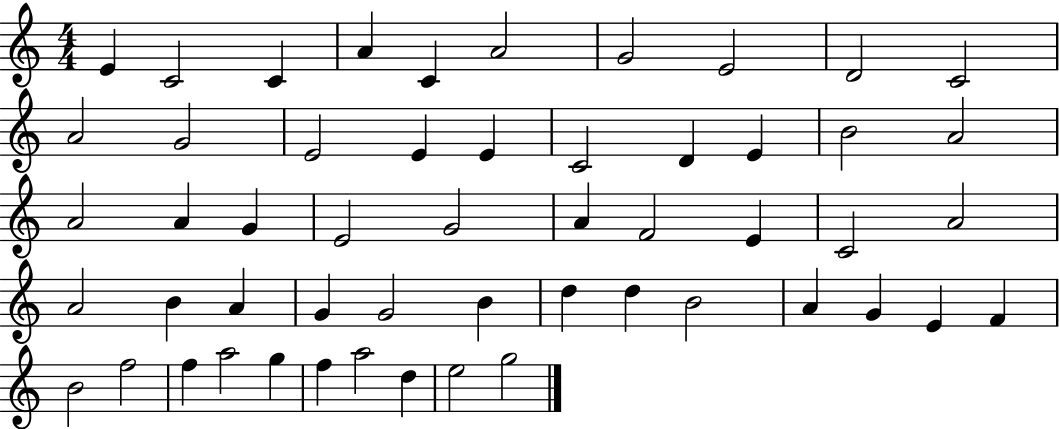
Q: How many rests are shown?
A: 0